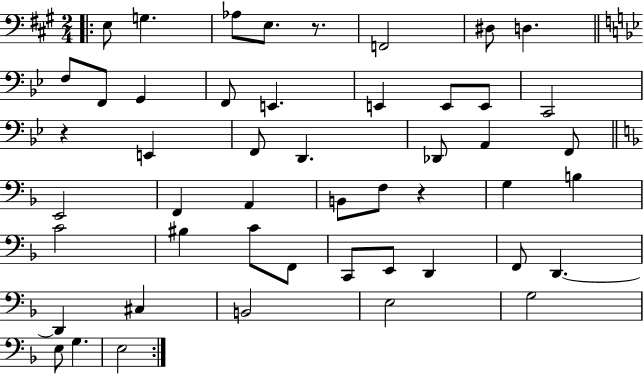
{
  \clef bass
  \numericTimeSignature
  \time 2/4
  \key a \major
  \repeat volta 2 { \bar ".|:" e8 g4. | aes8 e8. r8. | f,2 | dis8 d4. | \break \bar "||" \break \key bes \major f8 f,8 g,4 | f,8 e,4. | e,4 e,8 e,8 | c,2 | \break r4 e,4 | f,8 d,4. | des,8 a,4 f,8 | \bar "||" \break \key f \major e,2 | f,4 a,4 | b,8 f8 r4 | g4 b4 | \break c'2 | bis4 c'8 f,8 | c,8 e,8 d,4 | f,8 d,4.~ | \break d,4 cis4 | b,2 | e2 | g2 | \break e8 g4. | e2 | }
}